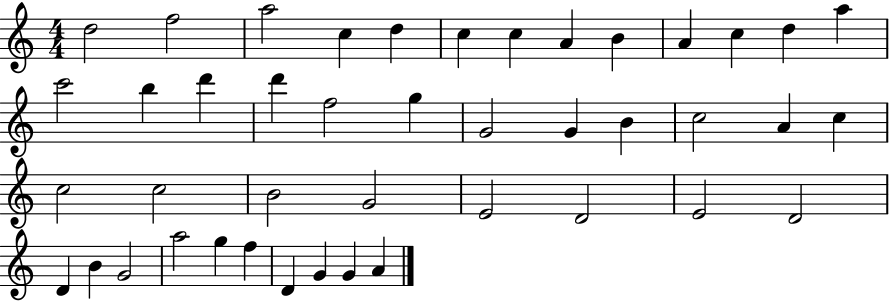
X:1
T:
M:4/4
L:1/8
K:C
d4 f4 | a4 c2 d2 | c2 c2 A2 B2 | A2 c2 d2 a2 |
c'4 b2 d'2 | d'2 f4 g2 | G4 G2 B2 | c4 A2 c2 |
c4 c4 | B4 G4 | E4 D4 | E4 D4 |
D2 B2 G4 | a4 g2 f2 | D2 G2 G2 A2 |]